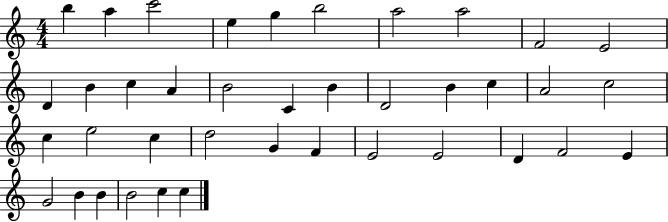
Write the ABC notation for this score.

X:1
T:
M:4/4
L:1/8
K:C
b2 a2 c'4 | e2 g2 b4 | a4 a4 | F4 E4 |
D2 B2 c2 A2 | B4 C2 B2 | D4 B2 c2 | A4 c4 |
c2 e4 c2 | d4 G2 F2 | E4 E4 | D2 F4 E2 |
G4 B2 B2 | B4 c2 c2 |]